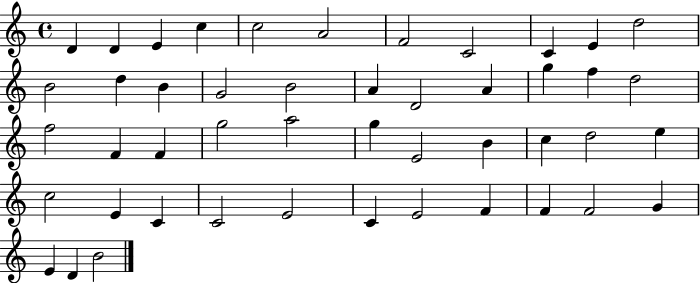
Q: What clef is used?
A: treble